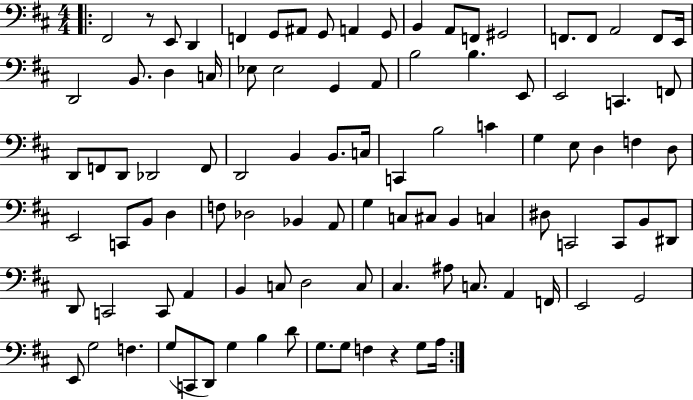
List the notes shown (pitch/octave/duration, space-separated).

F#2/h R/e E2/e D2/q F2/q G2/e A#2/e G2/e A2/q G2/e B2/q A2/e F2/e G#2/h F2/e. F2/e A2/h F2/e E2/s D2/h B2/e. D3/q C3/s Eb3/e Eb3/h G2/q A2/e B3/h B3/q. E2/e E2/h C2/q. F2/e D2/e F2/e D2/e Db2/h F2/e D2/h B2/q B2/e. C3/s C2/q B3/h C4/q G3/q E3/e D3/q F3/q D3/e E2/h C2/e B2/e D3/q F3/e Db3/h Bb2/q A2/e G3/q C3/e C#3/e B2/q C3/q D#3/e C2/h C2/e B2/e D#2/e D2/e C2/h C2/e A2/q B2/q C3/e D3/h C3/e C#3/q. A#3/e C3/e. A2/q F2/s E2/h G2/h E2/e G3/h F3/q. G3/e C2/e D2/e G3/q B3/q D4/e G3/e. G3/e F3/q R/q G3/e A3/s